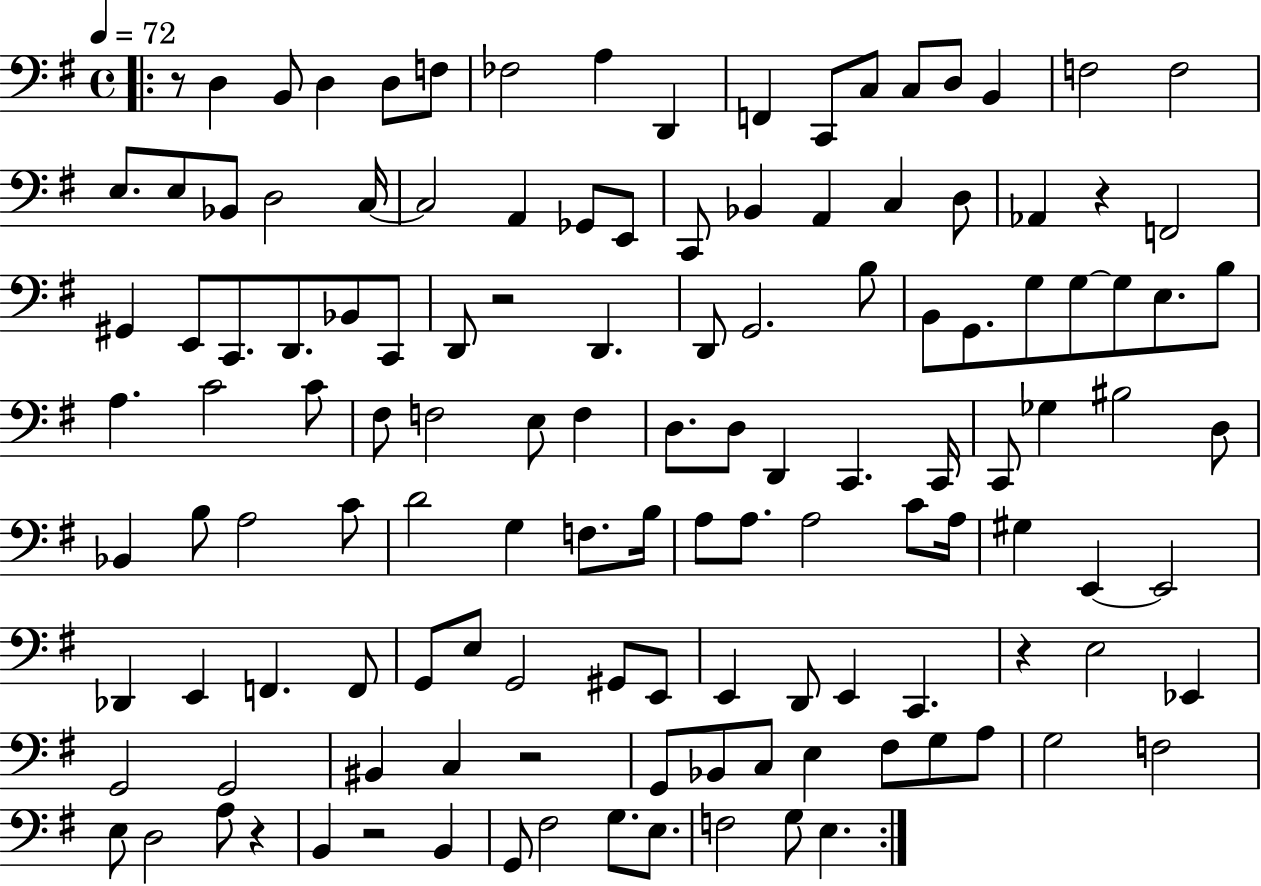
X:1
T:
M:C
L:1/8
Q:1/4=72
K:G clef=bass
|: z D,2 B,, D,2 D, =F, | _F,4 A,2 D,,2 | =F,,2 C,, C, C, D, B,,2 | =F,4 =F,4 |
E,3/2 E, _B,, D,4 C,/2- | C,4 A,,2 _G,, E,, | C,, _B,,2 A,,2 C,2 D, | _A,,2 z2 =F,,4 |
^G,,2 E,, C,,3/2 D,,3/2 _B,, C,, | D,, z4 D,,3 | D,, G,,6 B, | B,, G,,3/2 G, G,- G, E,3/2 B, |
A,3 C4 C | F, =F,4 E, =F,2 | D,3/2 D, D,,2 C,,3 C,,/2 | C,, _G,2 ^B,4 D, |
_B,,2 =B, A,4 C | D4 G,2 =F,3/2 B,/2 | A, A,3/2 A,4 C A,/2 | ^G,2 E,,2- E,,4 |
_D,,2 E,,2 =F,,3 =F,, | G,, E, G,,4 ^G,, E,, | E,,2 D,, E,,2 C,,3 | z2 E,4 _E,,2 |
G,,4 G,,4 | ^B,,2 C,2 z4 | G,, _B,, C, E,2 F, G, A, | G,4 =F,4 |
E, D,4 A, z2 | B,,2 z4 B,,2 | G,, F,4 G,3/2 E,3/2 | =F,4 G, E,3 :|